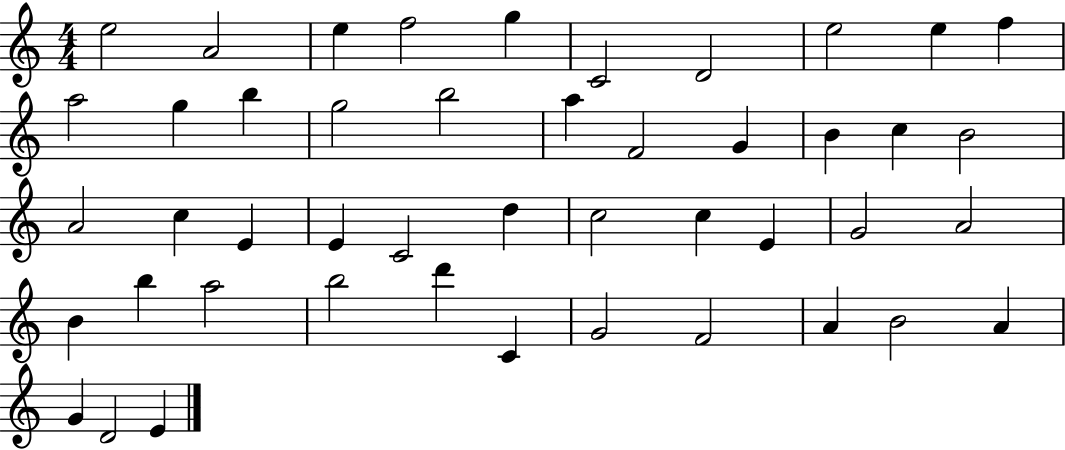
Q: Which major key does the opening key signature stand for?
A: C major